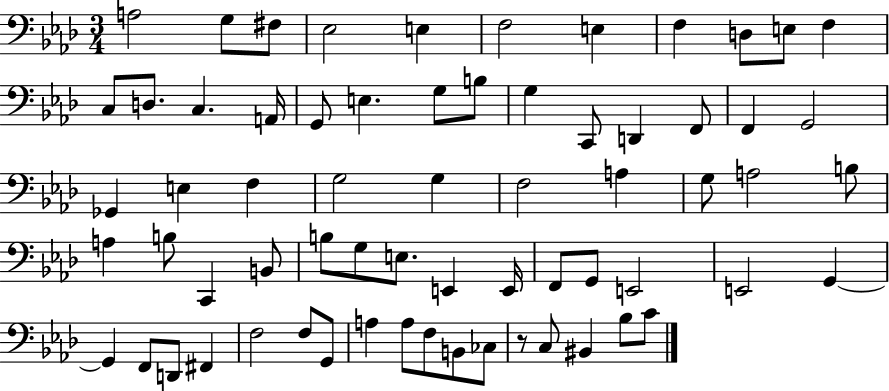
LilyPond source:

{
  \clef bass
  \numericTimeSignature
  \time 3/4
  \key aes \major
  a2 g8 fis8 | ees2 e4 | f2 e4 | f4 d8 e8 f4 | \break c8 d8. c4. a,16 | g,8 e4. g8 b8 | g4 c,8 d,4 f,8 | f,4 g,2 | \break ges,4 e4 f4 | g2 g4 | f2 a4 | g8 a2 b8 | \break a4 b8 c,4 b,8 | b8 g8 e8. e,4 e,16 | f,8 g,8 e,2 | e,2 g,4~ | \break g,4 f,8 d,8 fis,4 | f2 f8 g,8 | a4 a8 f8 b,8 ces8 | r8 c8 bis,4 bes8 c'8 | \break \bar "|."
}